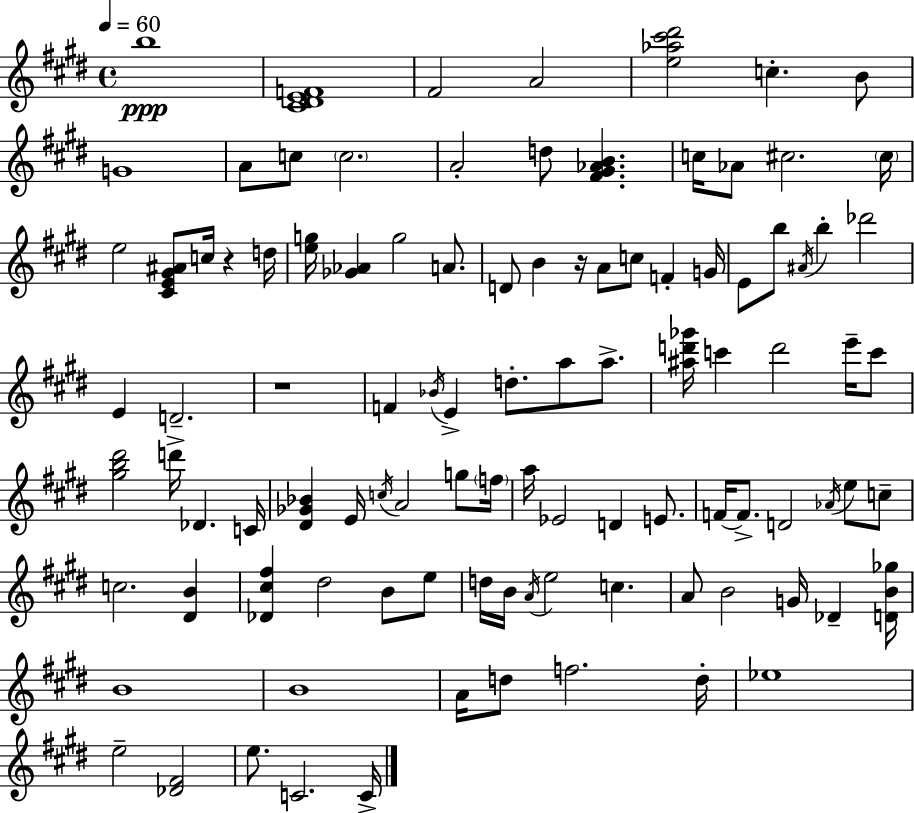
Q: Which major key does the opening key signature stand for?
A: E major